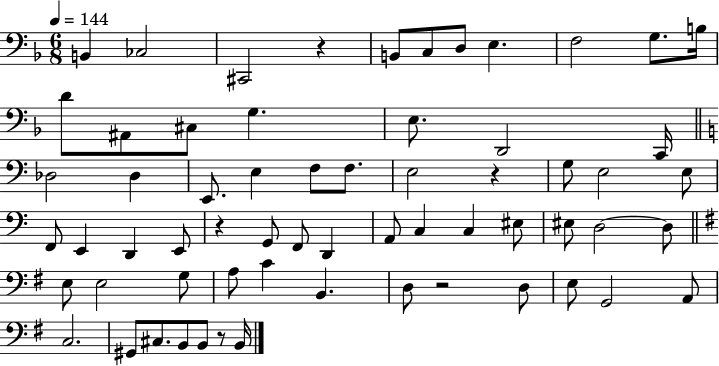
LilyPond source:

{
  \clef bass
  \numericTimeSignature
  \time 6/8
  \key f \major
  \tempo 4 = 144
  b,4 ces2 | cis,2 r4 | b,8 c8 d8 e4. | f2 g8. b16 | \break d'8 ais,8 cis8 g4. | e8. d,2 c,16 | \bar "||" \break \key c \major des2 des4 | e,8. e4 f8 f8. | e2 r4 | g8 e2 e8 | \break f,8 e,4 d,4 e,8 | r4 g,8 f,8 d,4 | a,8 c4 c4 eis8 | eis8 d2~ d8 | \break \bar "||" \break \key e \minor e8 e2 g8 | a8 c'4 b,4. | d8 r2 d8 | e8 g,2 a,8 | \break c2. | gis,8 cis8. b,8 b,8 r8 b,16 | \bar "|."
}